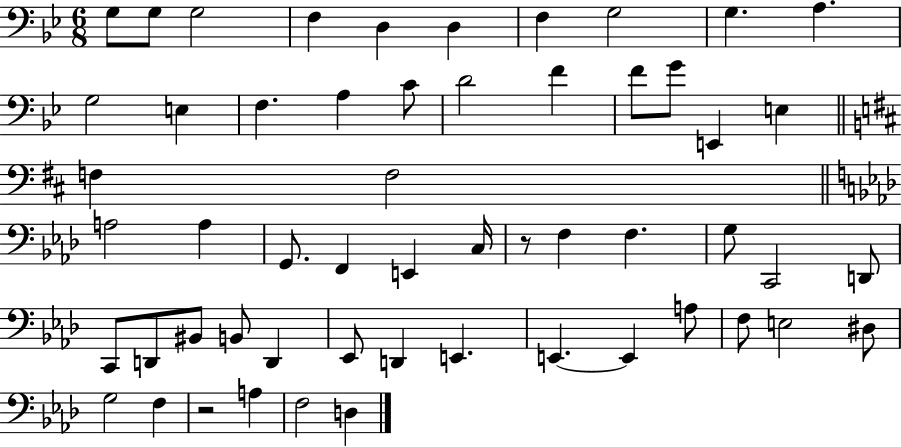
{
  \clef bass
  \numericTimeSignature
  \time 6/8
  \key bes \major
  g8 g8 g2 | f4 d4 d4 | f4 g2 | g4. a4. | \break g2 e4 | f4. a4 c'8 | d'2 f'4 | f'8 g'8 e,4 e4 | \break \bar "||" \break \key d \major f4 f2 | \bar "||" \break \key aes \major a2 a4 | g,8. f,4 e,4 c16 | r8 f4 f4. | g8 c,2 d,8 | \break c,8 d,8 bis,8 b,8 d,4 | ees,8 d,4 e,4. | e,4.~ e,4 a8 | f8 e2 dis8 | \break g2 f4 | r2 a4 | f2 d4 | \bar "|."
}